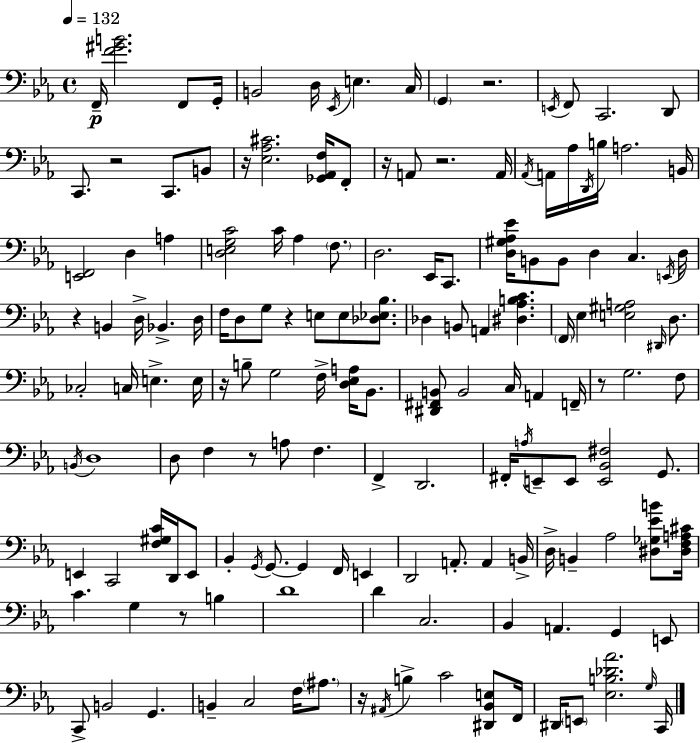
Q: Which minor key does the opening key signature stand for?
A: C minor